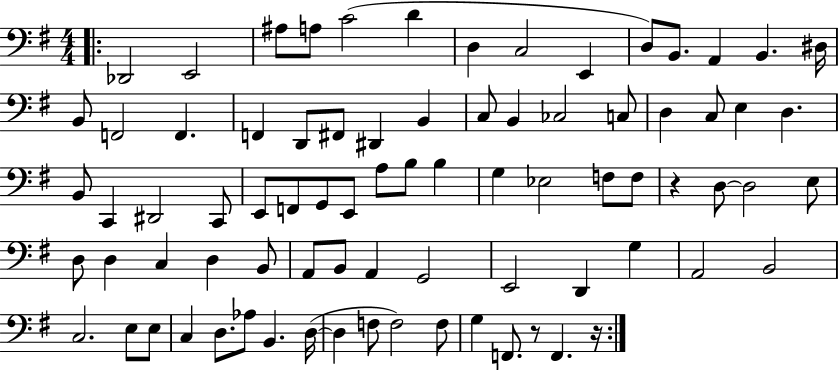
Db2/h E2/h A#3/e A3/e C4/h D4/q D3/q C3/h E2/q D3/e B2/e. A2/q B2/q. D#3/s B2/e F2/h F2/q. F2/q D2/e F#2/e D#2/q B2/q C3/e B2/q Cb3/h C3/e D3/q C3/e E3/q D3/q. B2/e C2/q D#2/h C2/e E2/e F2/e G2/e E2/e A3/e B3/e B3/q G3/q Eb3/h F3/e F3/e R/q D3/e D3/h E3/e D3/e D3/q C3/q D3/q B2/e A2/e B2/e A2/q G2/h E2/h D2/q G3/q A2/h B2/h C3/h. E3/e E3/e C3/q D3/e. Ab3/e B2/q. D3/s D3/q F3/e F3/h F3/e G3/q F2/e. R/e F2/q. R/s